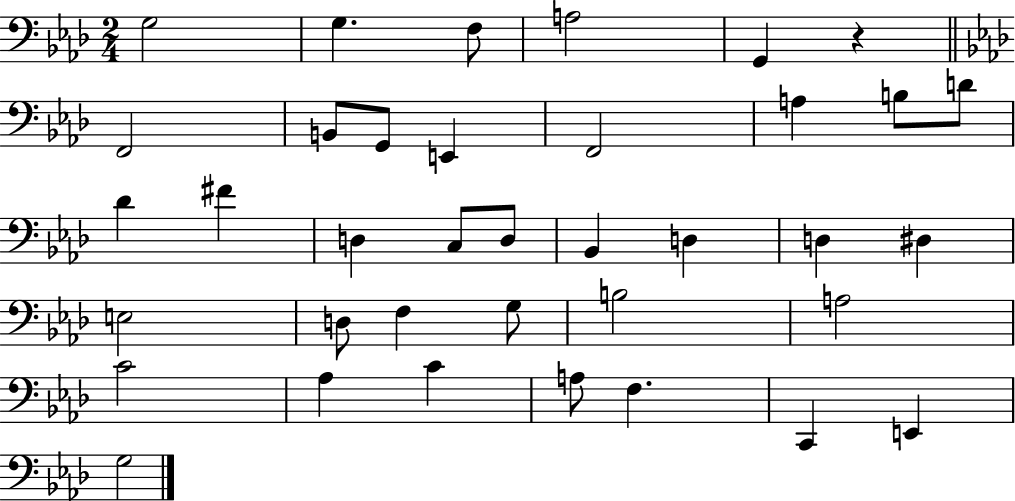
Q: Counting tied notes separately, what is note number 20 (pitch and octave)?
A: D3